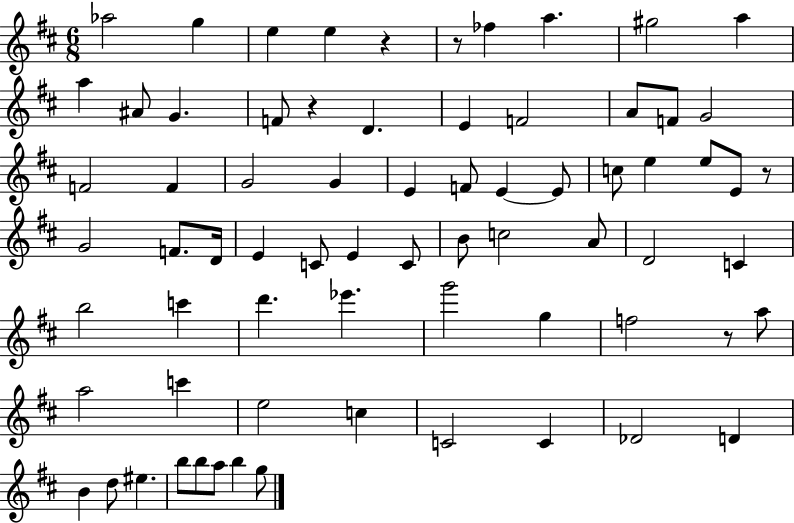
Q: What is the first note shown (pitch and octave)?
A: Ab5